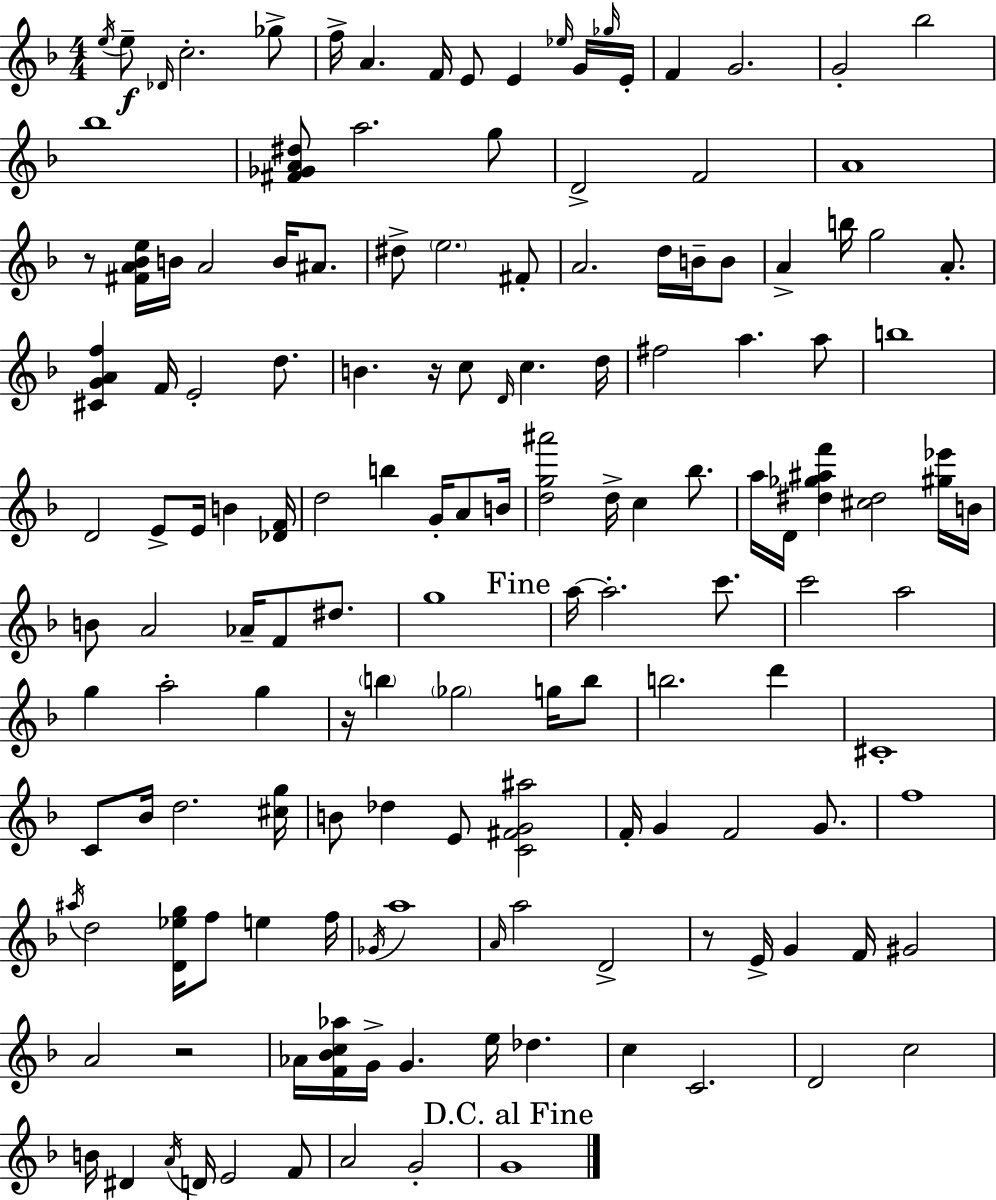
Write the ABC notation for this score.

X:1
T:
M:4/4
L:1/8
K:F
{/e/2} !f!!tenuto!e {_D/2} .c6 !accent!_g | !accent!f/2 A3 F/2 E E2 {_e/2} G/2 {_g/2} .=E/2 | F2 G6 | .G4 b4 |
b8 | [^F_GA^d] a6 =g | !accent!D4 F4 | A8 |
z [^FABe]/2 =B/2 A4 =B/2 ^A3/2 | !accent!^d e6 .^F | A6 d/2 !tenuto!=B/2 =B | !accent!A2 =b/2 g4 .A3/2 |
[^CGAf]2 F/2 .E4 d3/2 | =B3 z/2 c {D/2} c3 d/2 | ^f4 a3 a | =b8 |
D4 !accent!E E/2 =B2 [_DF]/2 | d4 =b2 .G/2 A =B/2 | [dg^a']4 !accent!d/2 c2 b3/2 | a/2 D/2 [^d_g^af']2 [^c^d]4 [^g_e']/2 =B/2 |
=B A4 !tenuto!_A/2 F ^d3/2 | g8 "^Fine"| a/2- .a6 c'3/2 | c'4 a4 |
g2 .a4 g2 | z/2 =b2 _g4 =g/2 =b | =b6 d'2 | .^C8 |
C B/2 d6 [^cg]/2 | =B _d2 E [C^FG^a]4 | .F/2 G2 F4 G3/2 | f8 |
{/^a/2} d4 [D_eg]/2 f =e2 f/2 | {/_G/2} a8 | {A/2} a4 !accent!D4 | z !accent!E/2 G2 F/2 ^G4 |
A4 z4 | _A/2 [FBc_a]/2 !accent!G/2 G3 e/2 _d3 | c2 C6 | D4 c4 |
=B/2 ^D2 {/A/2} =D/2 E4 F | A4 .G4 | G8 "^D.C. al Fine"|]